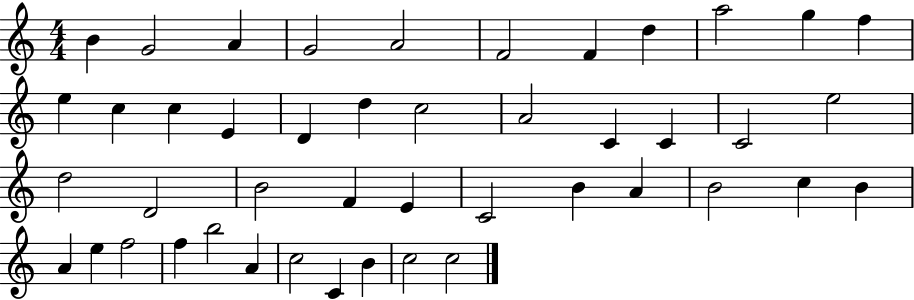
{
  \clef treble
  \numericTimeSignature
  \time 4/4
  \key c \major
  b'4 g'2 a'4 | g'2 a'2 | f'2 f'4 d''4 | a''2 g''4 f''4 | \break e''4 c''4 c''4 e'4 | d'4 d''4 c''2 | a'2 c'4 c'4 | c'2 e''2 | \break d''2 d'2 | b'2 f'4 e'4 | c'2 b'4 a'4 | b'2 c''4 b'4 | \break a'4 e''4 f''2 | f''4 b''2 a'4 | c''2 c'4 b'4 | c''2 c''2 | \break \bar "|."
}